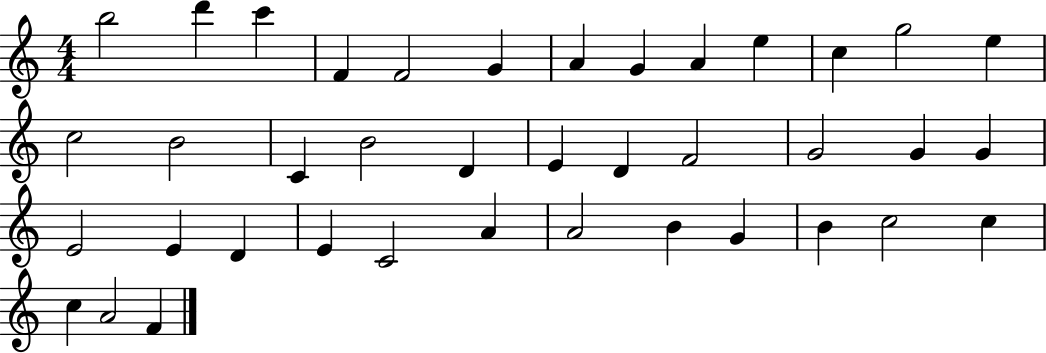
B5/h D6/q C6/q F4/q F4/h G4/q A4/q G4/q A4/q E5/q C5/q G5/h E5/q C5/h B4/h C4/q B4/h D4/q E4/q D4/q F4/h G4/h G4/q G4/q E4/h E4/q D4/q E4/q C4/h A4/q A4/h B4/q G4/q B4/q C5/h C5/q C5/q A4/h F4/q